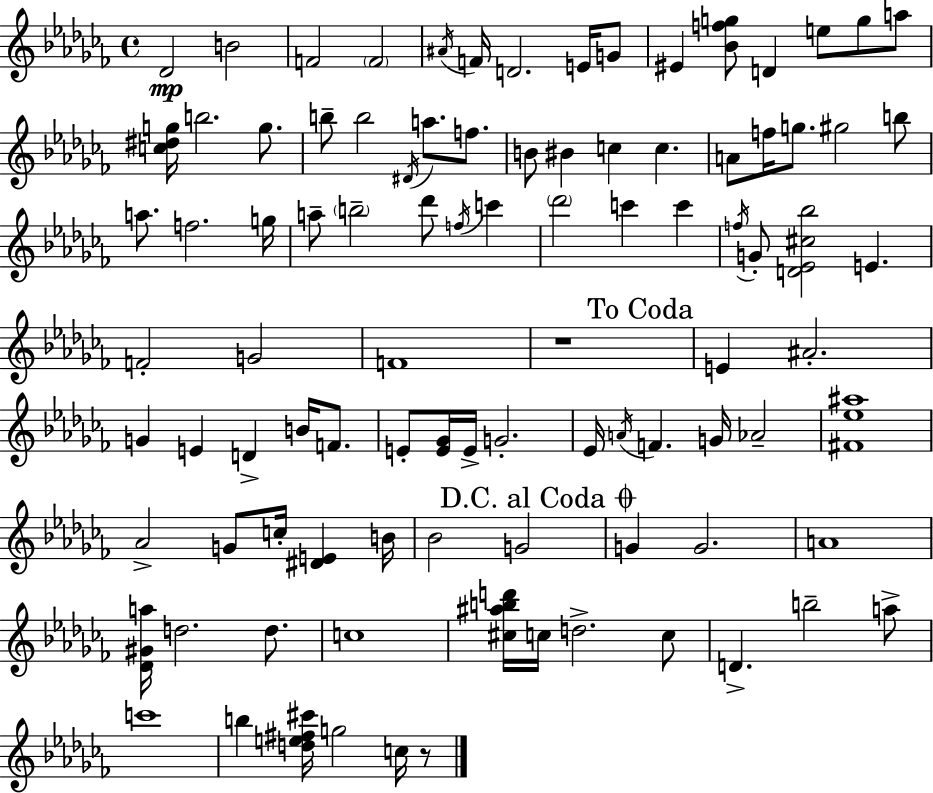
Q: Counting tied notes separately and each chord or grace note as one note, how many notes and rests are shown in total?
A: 95